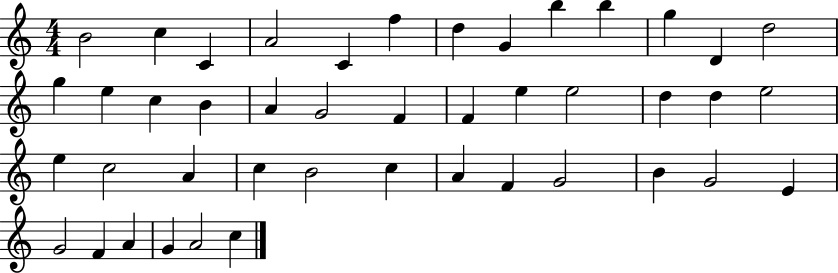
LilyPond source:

{
  \clef treble
  \numericTimeSignature
  \time 4/4
  \key c \major
  b'2 c''4 c'4 | a'2 c'4 f''4 | d''4 g'4 b''4 b''4 | g''4 d'4 d''2 | \break g''4 e''4 c''4 b'4 | a'4 g'2 f'4 | f'4 e''4 e''2 | d''4 d''4 e''2 | \break e''4 c''2 a'4 | c''4 b'2 c''4 | a'4 f'4 g'2 | b'4 g'2 e'4 | \break g'2 f'4 a'4 | g'4 a'2 c''4 | \bar "|."
}